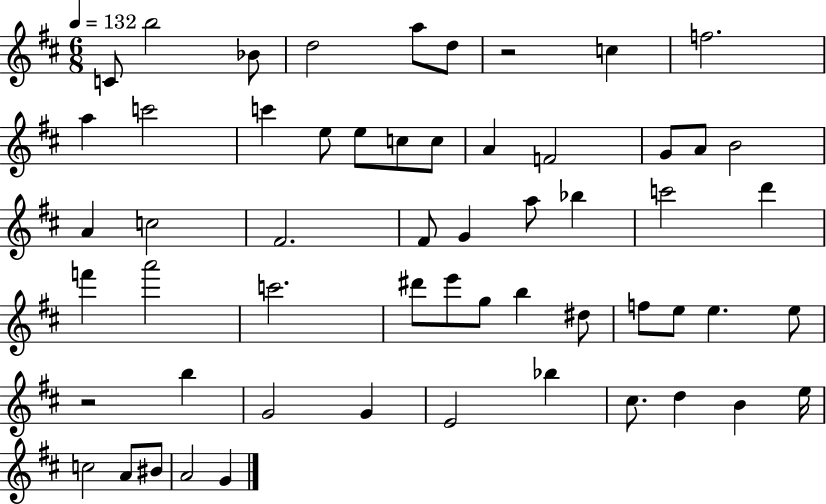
X:1
T:
M:6/8
L:1/8
Q:1/4=132
K:D
=C b4 _B | d4 a d | z4 =c2 | =f6 |
a2 =c'4 | =c'2 e e =c =c | A2 =F4 | G A B4 |
A2 =c4 | F6 | F G2 a _b2 | =c'4 d'2 |
=f'2 a'4 | =c'6 | ^d' e' g b2 ^d | =f e e3 e |
z4 b2 | G4 G2 | E4 _b2 | c3/2 d2 B2 e/2 |
=c4 A ^B | A4 G2 |]